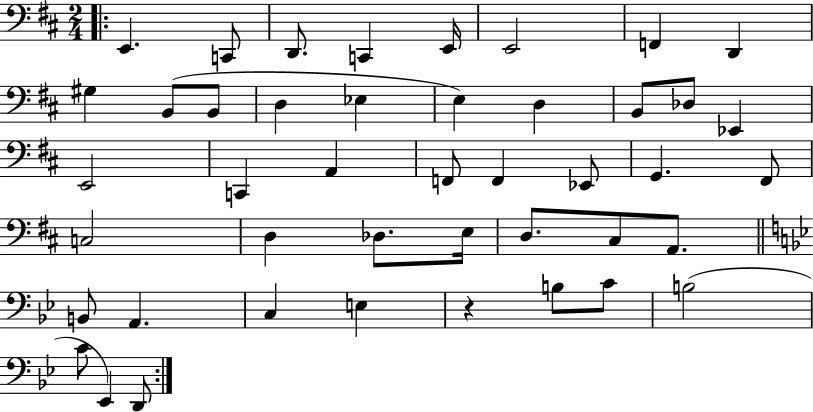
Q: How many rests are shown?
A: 1